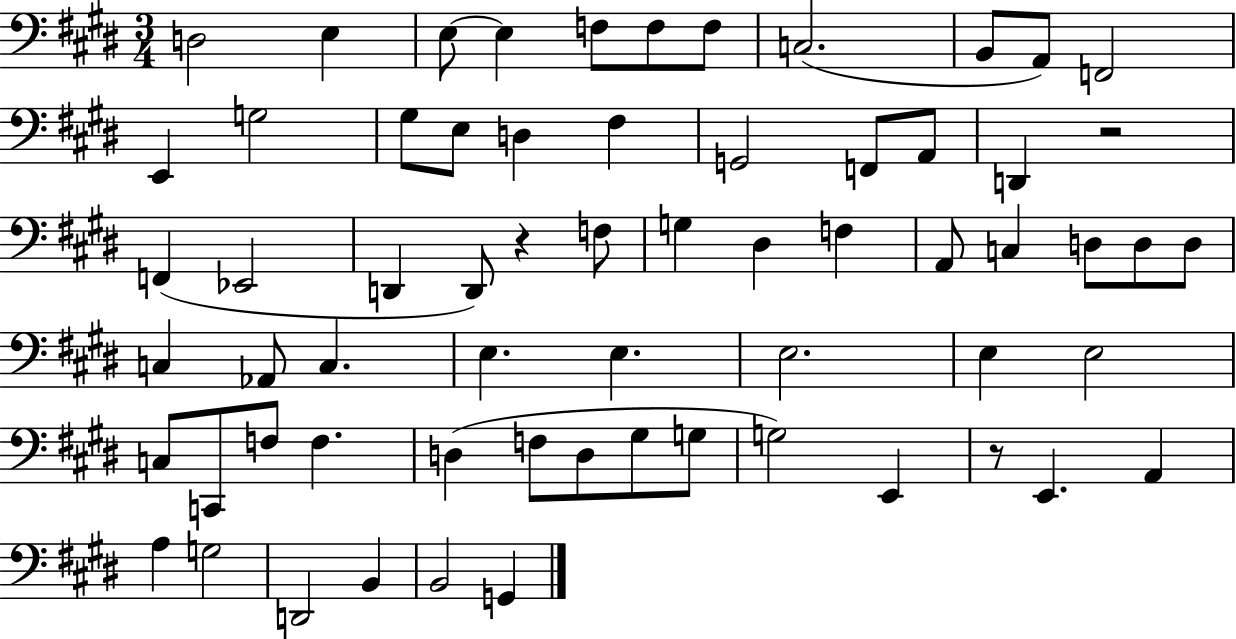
X:1
T:
M:3/4
L:1/8
K:E clef=bass
=D,4 E,2 | E,- E,2 =F, =F, =F, | (=C,6 | B,, A,,) =F,,4 |
E,,2 =G,4 | G, E, =D,2 F,2 | =G,,4 =F,, A,, | =D,,2 z4 |
(=F,,2 _E,,4 | =D,,2 =D,,) z2 =F, | =G,2 D,2 =F,2 | A,, =C,2 =D, =D, =D, |
=C,2 _A,, =C,3 | E,3 E,3 | E,6 | E,2 E,4 |
=C, =C,, =F, =F,3 | (=D,2 =F, =D, G, =G, | =G,4) E,,2 | z E,,3 A,,2 |
A,2 =G,4 | =D,,4 B,,2 | B,,4 =G,,2 |]